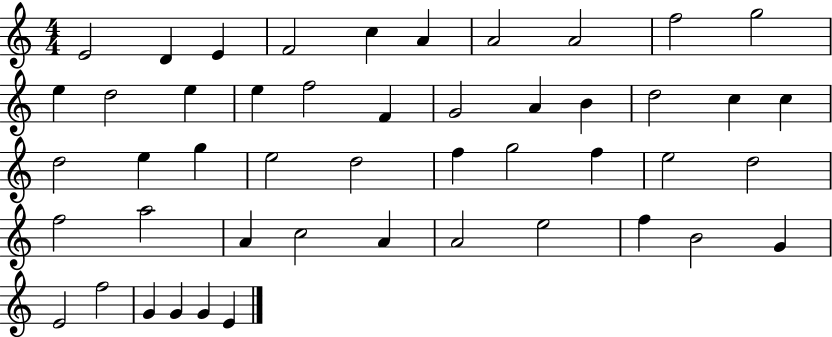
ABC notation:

X:1
T:
M:4/4
L:1/8
K:C
E4 D2 E2 | F4 c2 A2 | A4 A4 | f4 g4 |
e2 d4 e2 | e2 f4 F2 | G4 A2 B2 | d4 c2 c2 |
d4 e2 g2 | e4 d4 | f2 g4 f2 | e4 d4 |
f4 a4 | A2 c4 A2 | A4 e4 | f2 B4 G2 |
E4 f4 | G2 G2 G2 E2 |]